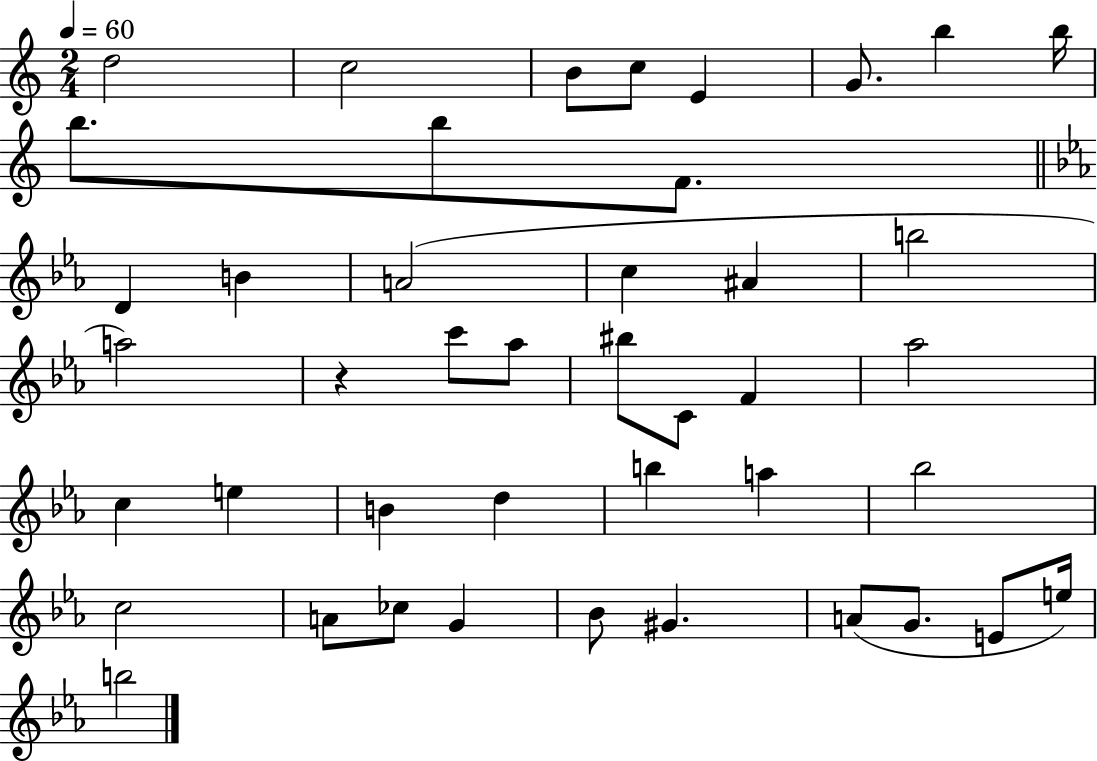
X:1
T:
M:2/4
L:1/8
Q:1/4=60
K:C
d4 | c4 | B c E2 | G3/2 b2 b/2 |
b3/2 b F3/2 ||
K:Cm
D2 =B2 | (=A4 | c2 ^A2 | =b4 |
=a4) | z2 c' a | ^b C F2 | a4 |
c2 =e2 | =B2 d2 | =b2 =a2 | b4 |
c4 | =A _c G2 | B ^G3 | (=A G3/2 =E =e/2) |
=b4 |]